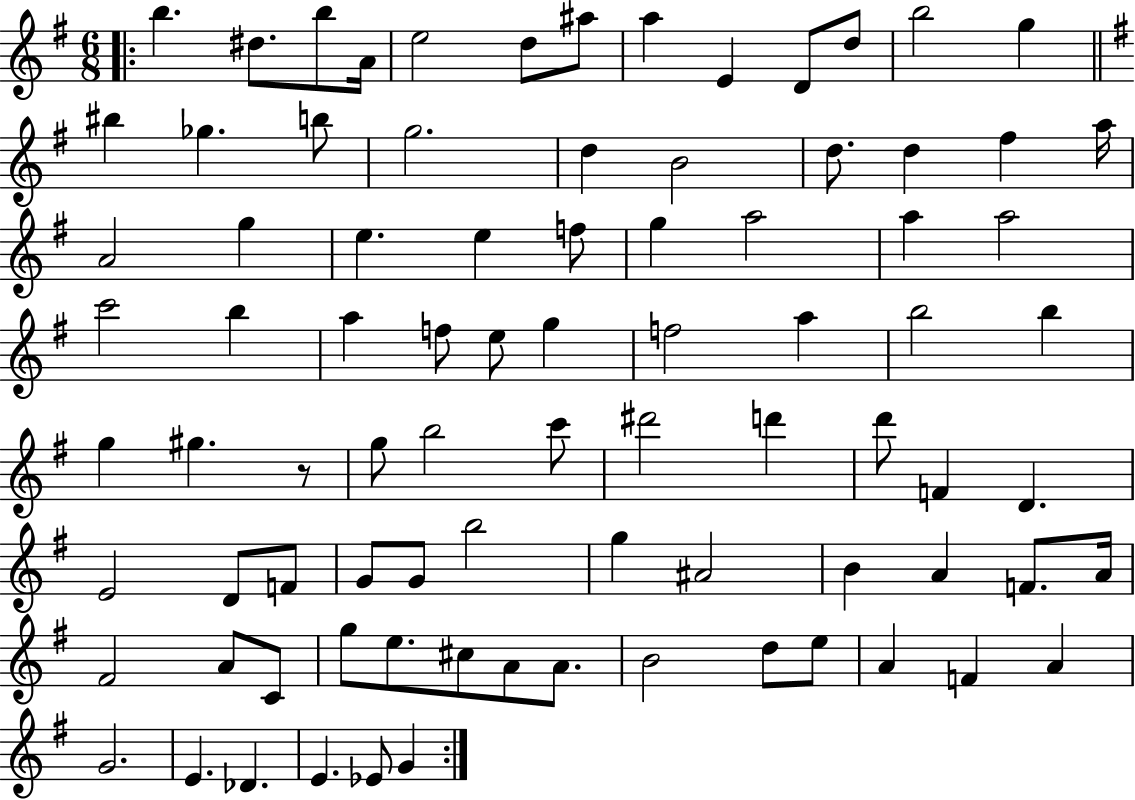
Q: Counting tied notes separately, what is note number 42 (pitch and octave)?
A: B5